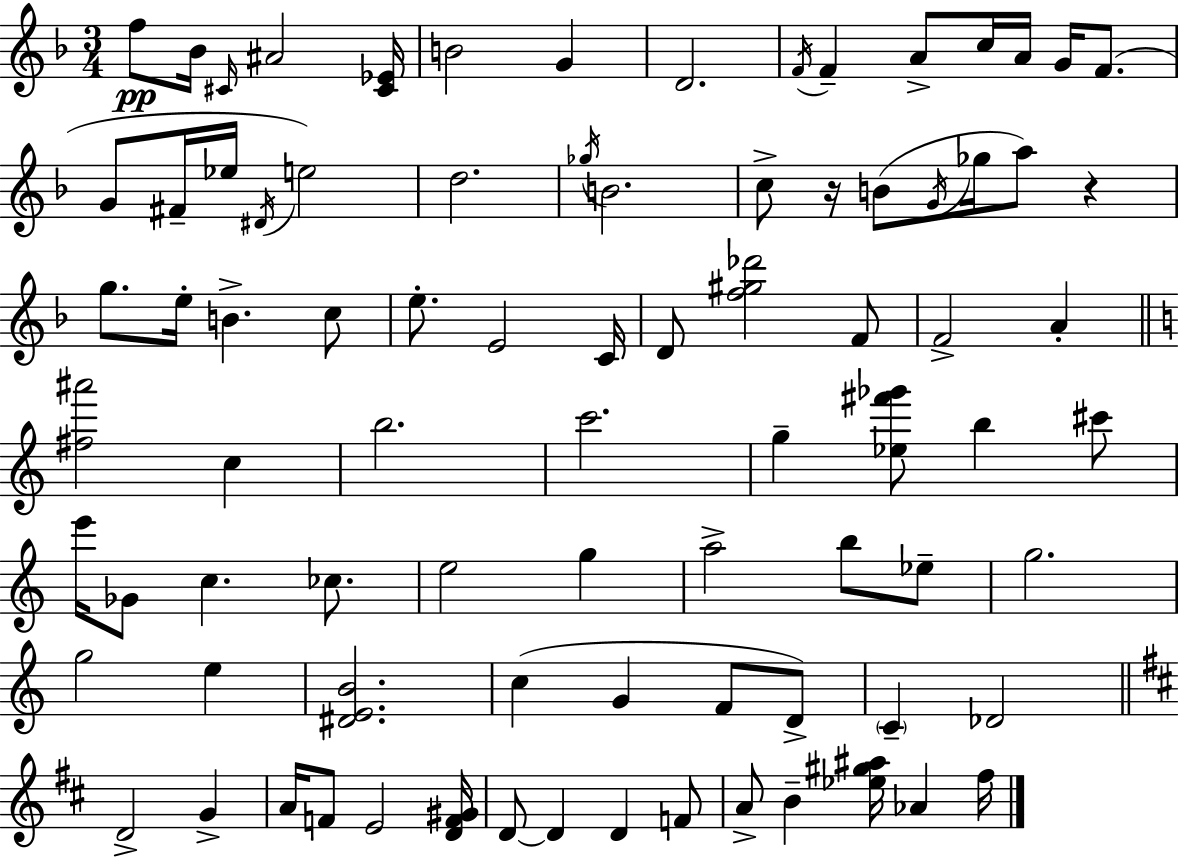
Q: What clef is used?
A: treble